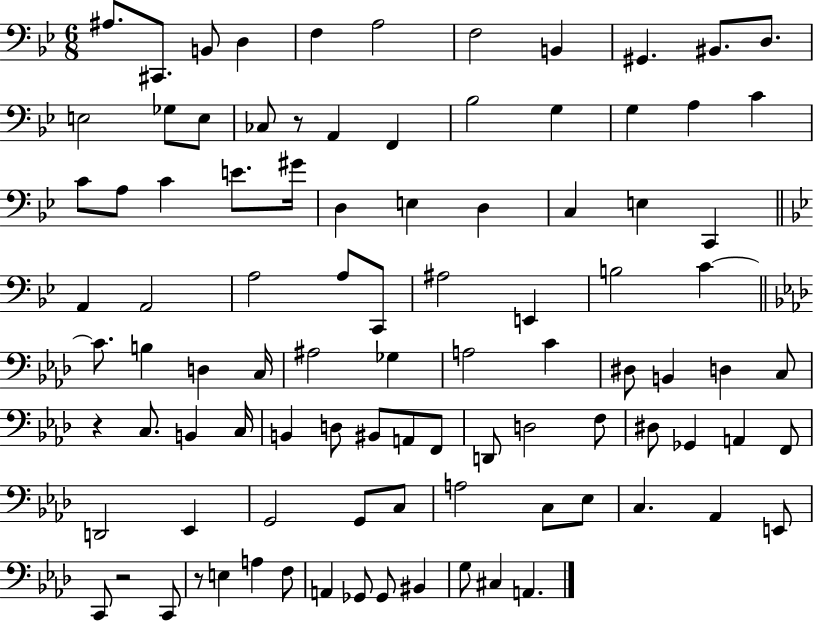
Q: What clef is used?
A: bass